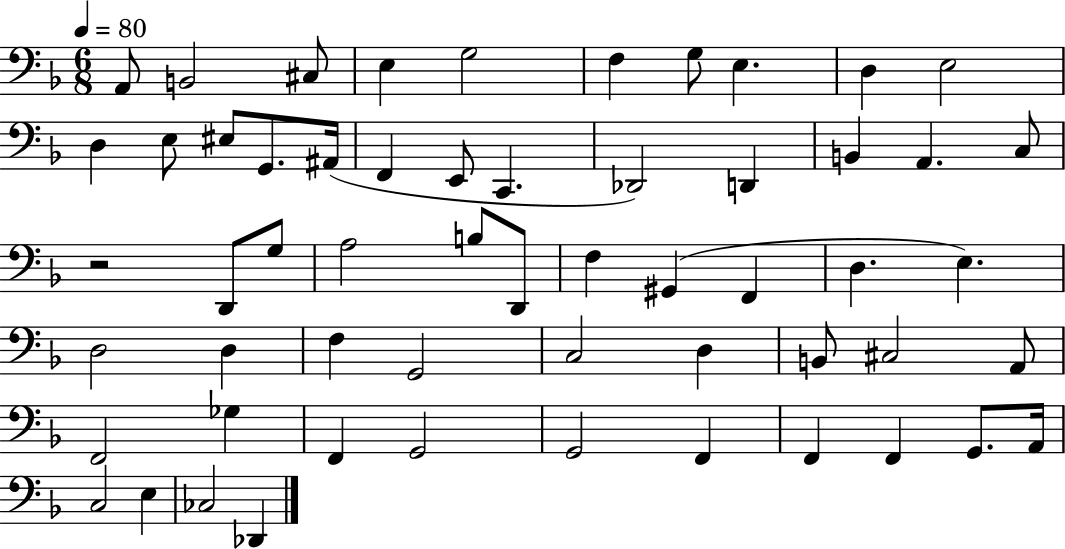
X:1
T:
M:6/8
L:1/8
Q:1/4=80
K:F clef=bass
A,, =B,,4 ^C, | E,2 G,4 | F,2 G, E,3 | D,2 E,4 |
D,2 E, ^E, G,,3/2 (^A,,/2 | F,,2 E,, C,,3 | _D,,4) =D,,2 | =B,,2 A,,3 C, |
z4 D,, G, | A,4 =B, D,, | F,2 (^G,,2 F,,2 | D,3 E,3) |
D,4 D,2 | F,2 G,,4 | C,4 D,2 | =B,, ^C,4 A,, |
F,,4 _G,2 | F,,2 G,,4 | G,,4 F,,2 | F,,2 F,,2 G,,3/2 A,,/2 |
C,4 E,2 | _C,4 _D,,2 |]